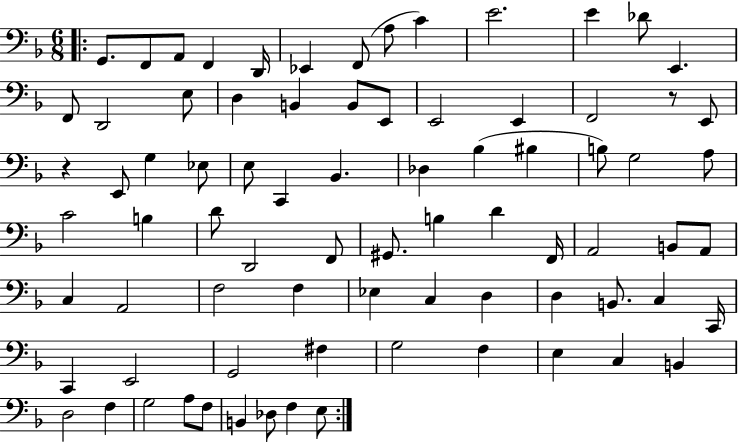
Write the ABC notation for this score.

X:1
T:
M:6/8
L:1/8
K:F clef=bass
|: G,,3/2 F,, A,, F,,2 D,,/2 | _E,,2 (F,, A, C2) | E6 | E2 _D E,,3 |
F,, D,,4 E, | D,2 =B,,2 =B,, E,, | E,,4 E,,2 | F,,4 z E,, |
z2 E,, G,2 _E, | E, C,,2 B,,3 | _D,2 (B,2 ^B,2 | =B,) G,4 A, |
C4 =B,2 | D D,,4 F,, | ^G,,3/2 =B,2 D2 F,,/2 | A,,4 =B,, A,, |
C,2 A,,4 | F,4 F,2 | _E,2 C,2 D,2 | D,2 =B,,3/2 C,2 C,,/2 |
C,,2 E,,4 | G,,4 ^F,2 | G,4 F,2 | E,2 C,2 =B,,2 |
D,4 F,2 | G,4 A, F, | =B,,2 _D, F,2 E, :|